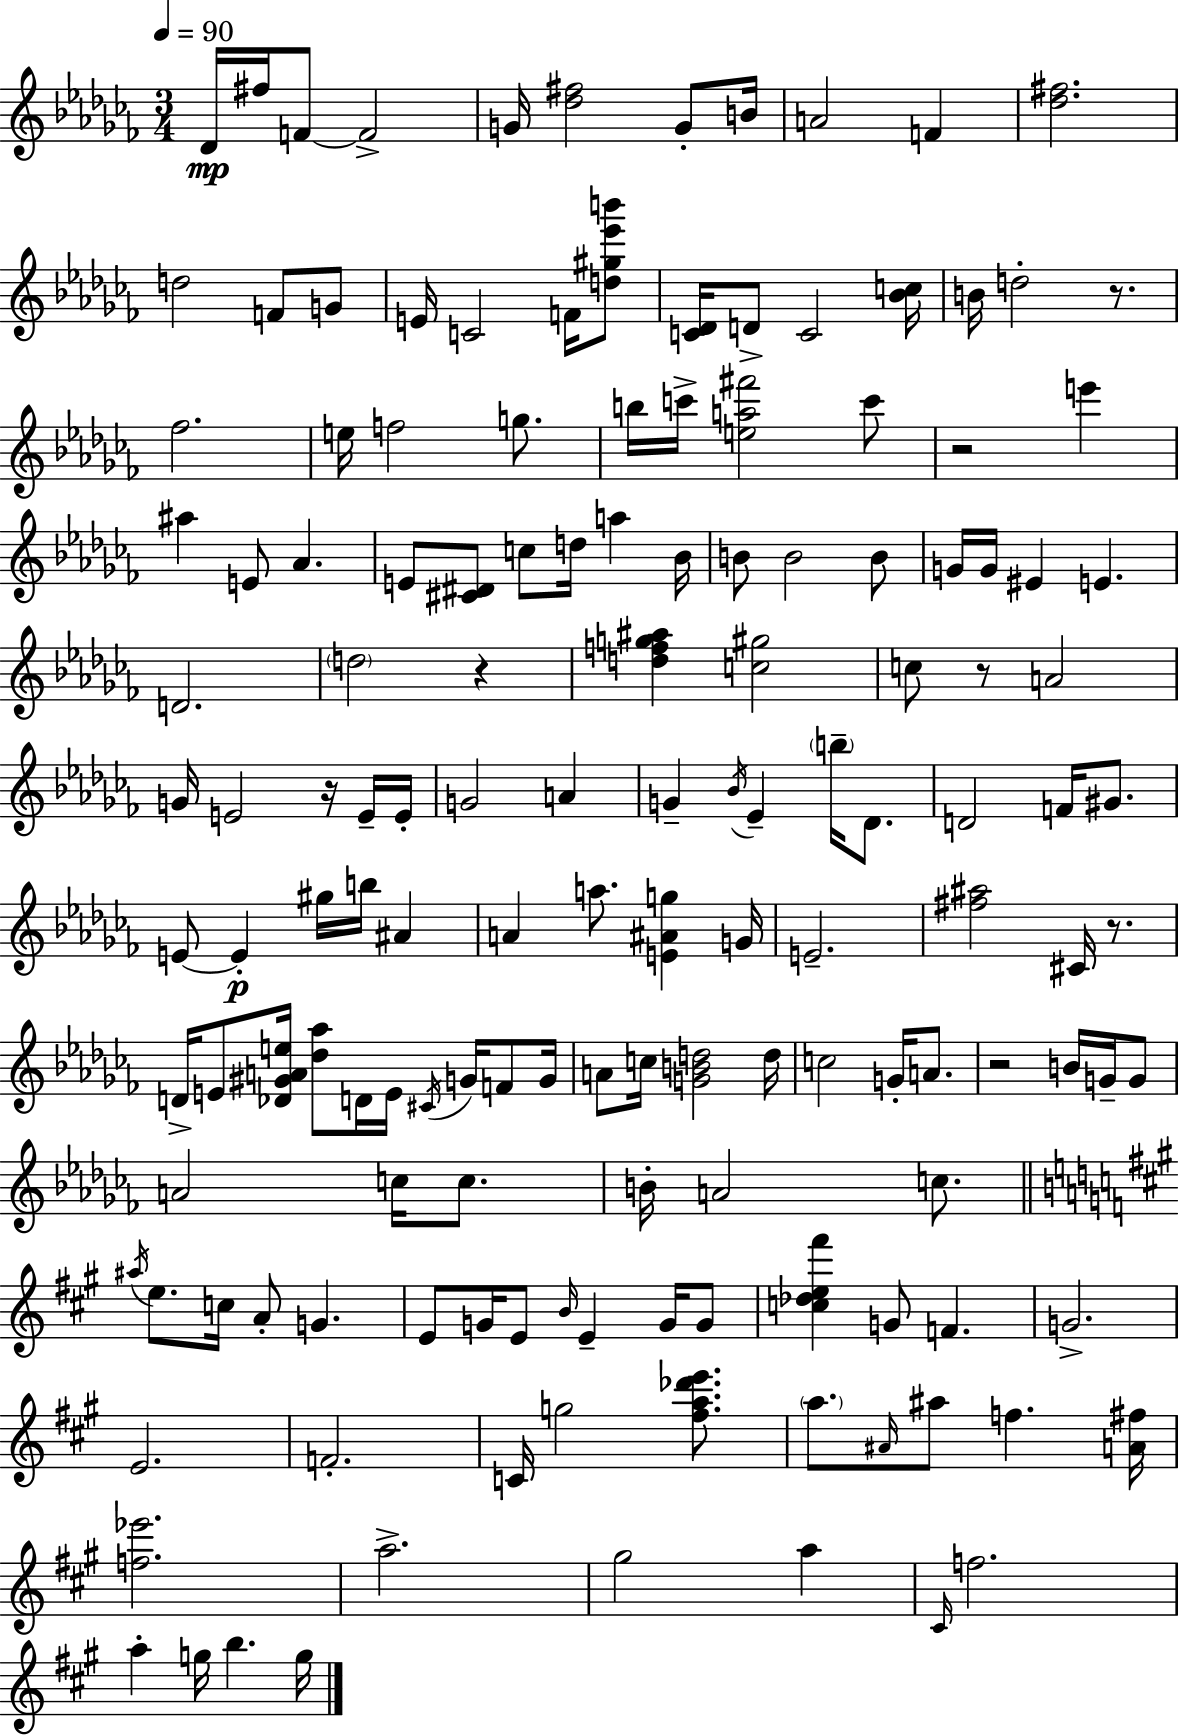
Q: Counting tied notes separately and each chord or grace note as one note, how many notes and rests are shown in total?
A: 150